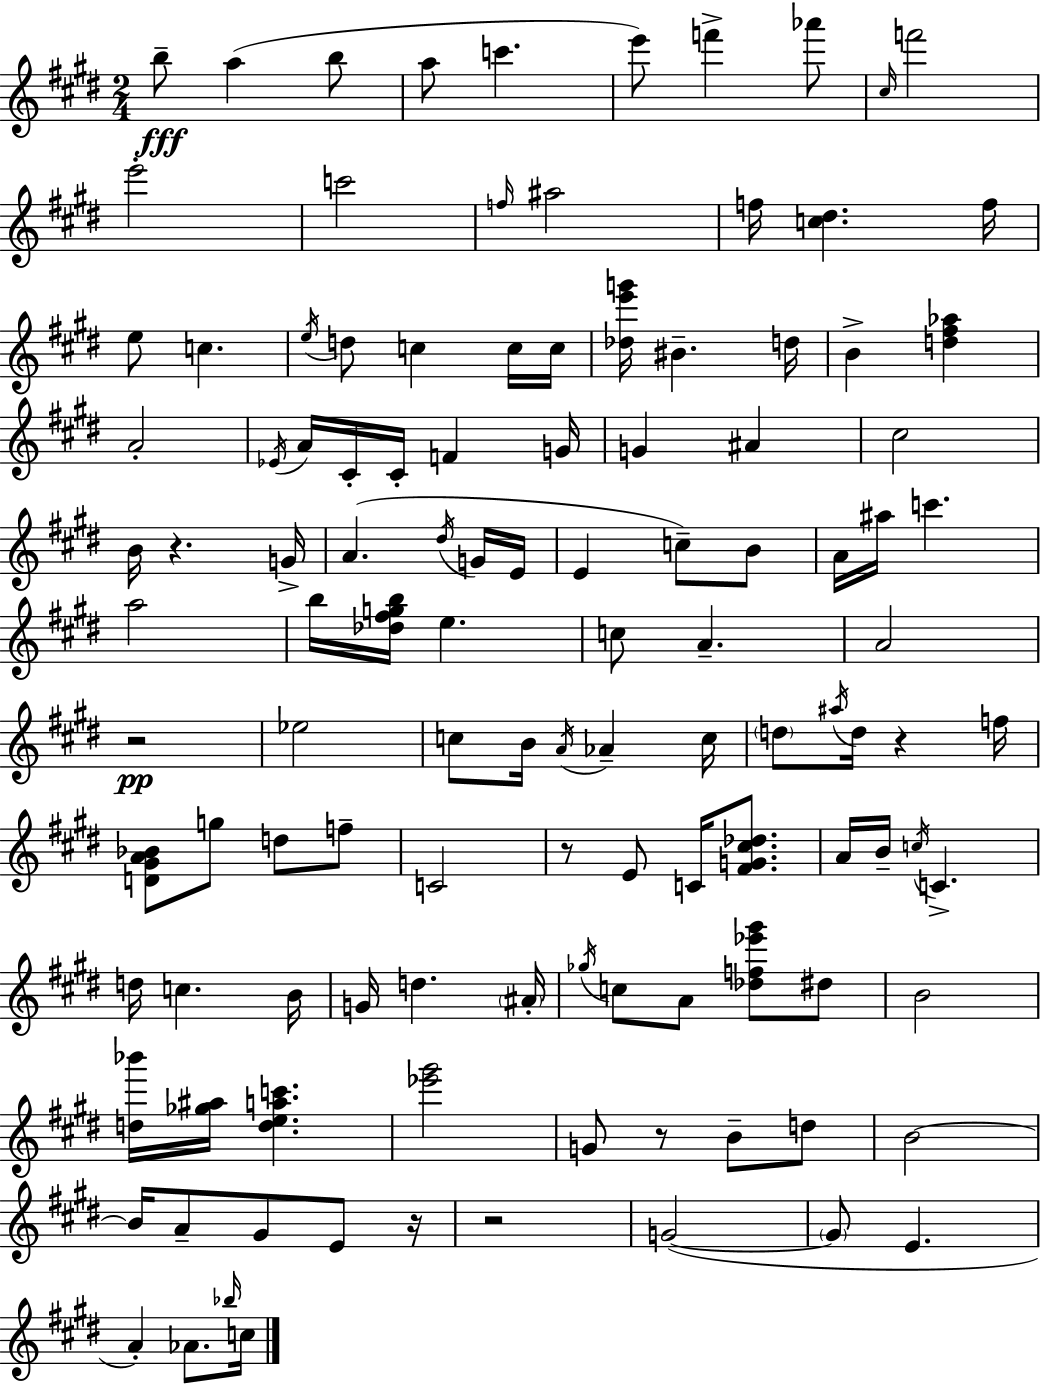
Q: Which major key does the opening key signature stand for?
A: E major